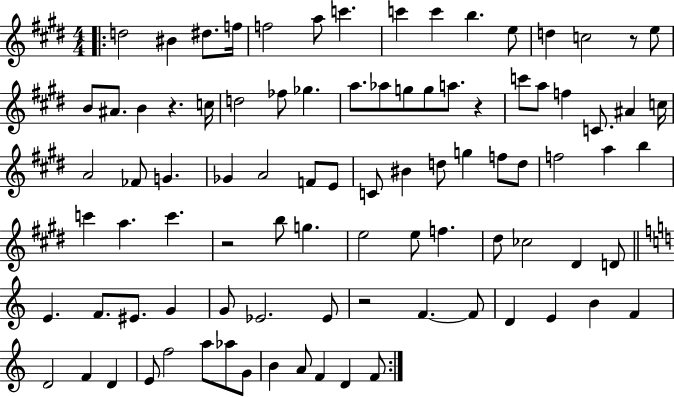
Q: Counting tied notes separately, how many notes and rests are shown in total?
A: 91